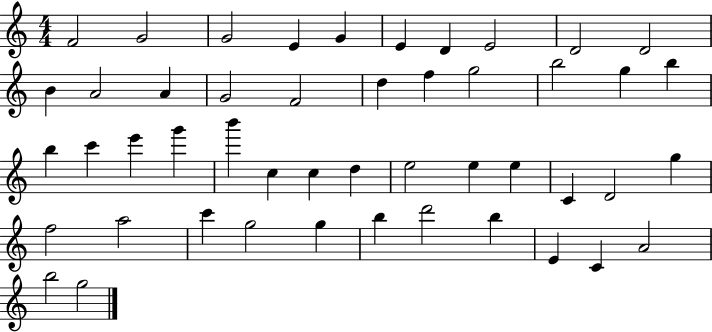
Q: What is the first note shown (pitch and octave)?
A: F4